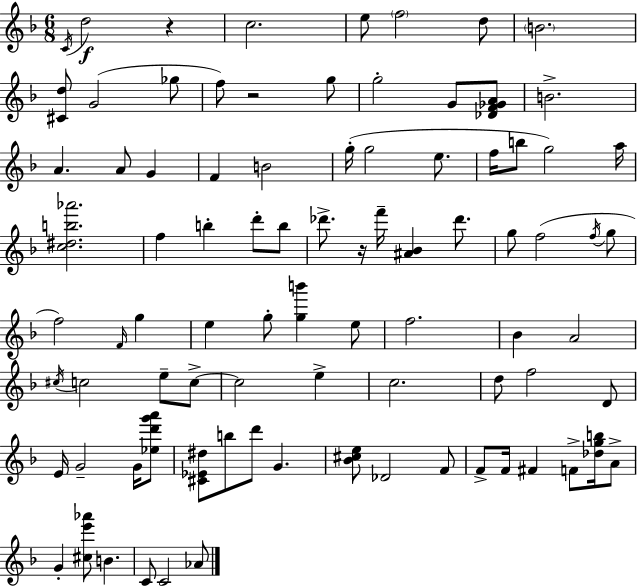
{C4/s} D5/h R/q C5/h. E5/e F5/h D5/e B4/h. [C#4,D5]/e G4/h Gb5/e F5/e R/h G5/e G5/h G4/e [Db4,F4,Gb4,A4]/e B4/h. A4/q. A4/e G4/q F4/q B4/h G5/s G5/h E5/e. F5/s B5/e G5/h A5/s [C5,D#5,B5,Ab6]/h. F5/q B5/q D6/e B5/e Db6/e. R/s F6/s [A#4,Bb4]/q Db6/e. G5/e F5/h {F5/s} G5/e F5/h {F4/s} G5/q E5/q G5/e [G5,B6]/q E5/e F5/h. Bb4/q A4/h {C#5/s} C5/h E5/e C5/e C5/h E5/q C5/h. D5/e F5/h D4/e E4/s G4/h G4/s [Eb5,D6,G6,A6]/e [C#4,Eb4,D#5]/e B5/e D6/e G4/q. [Bb4,C#5,E5]/e Db4/h F4/e F4/e F4/s F#4/q F4/e [Db5,G5,B5]/s A4/e G4/q [C#5,E6,Ab6]/e B4/q. C4/e C4/h Ab4/e